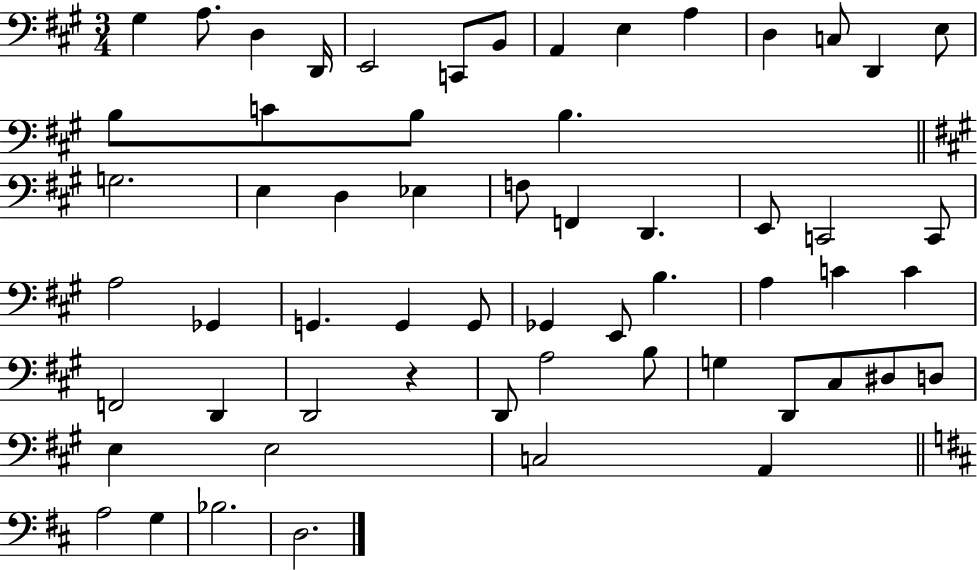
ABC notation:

X:1
T:
M:3/4
L:1/8
K:A clef=bass
G,2 A,3/2 D,2 D,,/2 | E,,4 =C,, B,, | A,,2 E,2 A,2 | D,2 =C, D,,2 E, |
B, =C B, B,3 ||
K:A clef=bass
=G,6 | E,2 D,2 _E,2 | =F, =F,,2 D,,3 | E,, =C,,4 =C,, |
A,4 _G,,2 | =G,,3 =G,,2 =G,, | _G,,2 E,, B,3 | A,2 =C2 =C2 |
=F,,4 D,,2 | D,,4 z2 | D,, A,4 B, | =G,2 D,, C, ^D, =D, |
E,2 E,4 | =C,4 A,,2 ||
K:D clef=bass
A,4 G,2 | _B,6 | D,6 |]